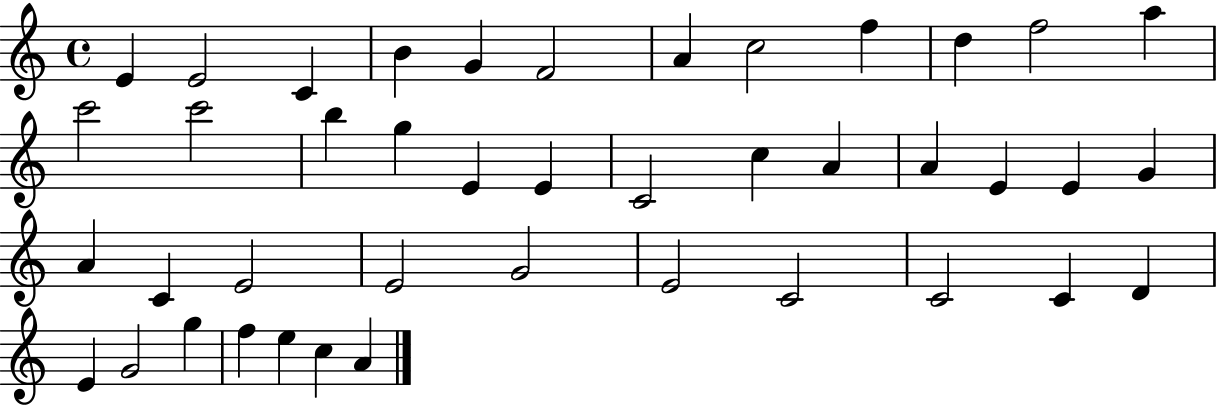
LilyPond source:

{
  \clef treble
  \time 4/4
  \defaultTimeSignature
  \key c \major
  e'4 e'2 c'4 | b'4 g'4 f'2 | a'4 c''2 f''4 | d''4 f''2 a''4 | \break c'''2 c'''2 | b''4 g''4 e'4 e'4 | c'2 c''4 a'4 | a'4 e'4 e'4 g'4 | \break a'4 c'4 e'2 | e'2 g'2 | e'2 c'2 | c'2 c'4 d'4 | \break e'4 g'2 g''4 | f''4 e''4 c''4 a'4 | \bar "|."
}